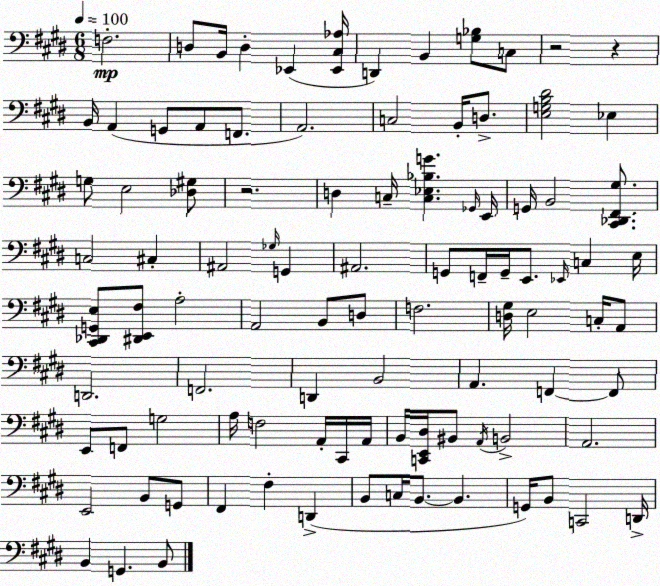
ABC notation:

X:1
T:
M:6/8
L:1/8
Q:1/4=100
K:E clef=bass
!mp!.=F,6 | =D, B,,/2 .=D,2 (_E,,2 [_E,,C,_A,]/2 | =D,,2) B,,2 [=G,_B,] =C, | z4 z2 |
B,,/2 (A,,2 =G,, A,, =F,,3/2 | A,,6) | =C,4 .B,,/2 !accent!=D,3/2 | [E,=G,B,D]4 _E,2 |
=G, E,4 [_D,^G,] | z6 | =D,2 !tenuto!=C,/2 [=C,_E,_B,=G]3 {_G,,/2} =E,,/2 | =G,,/2 B,,4 [C,,_D,,F,,^G,]3/2 |
=C,4 .^C,2 | ^A,,4 {_G,/2} =G,,2 | ^A,,6 | =G,, !tenuto!=F,,/2 !tenuto!=G,,/2 E,,3/2 {_E,,/2} =C,2 =E,/2 |
[C,,_D,,=G,,E,] [^D,,E,,F,] .A,4 | A,,4 B,, =D, | =F,6 | [=D,G,]/2 E,4 .=C,/2 A,, |
=D,,6 | =F,,6 | =D,,2 B,,4 | A,,3 =F,,2- =F,, |
E,, =F,, =G,4 | A,/2 =F,4 .A,,/2 C,,/2 A,,/2 | B,,/2 [=C,,E,,D,]/2 ^B,, {/A,,/2} !accent!=B,,4 | A,,6 |
E,,4 B,, =G,, | F,,2 .F,2 (!accent!=D,,2 | B,, =C,/2 B,,3/2- B,,3 | =G,,/2) B,, =C,,4 !accent!=D,,/2 |
B,,2 =G,,3 B,, |]